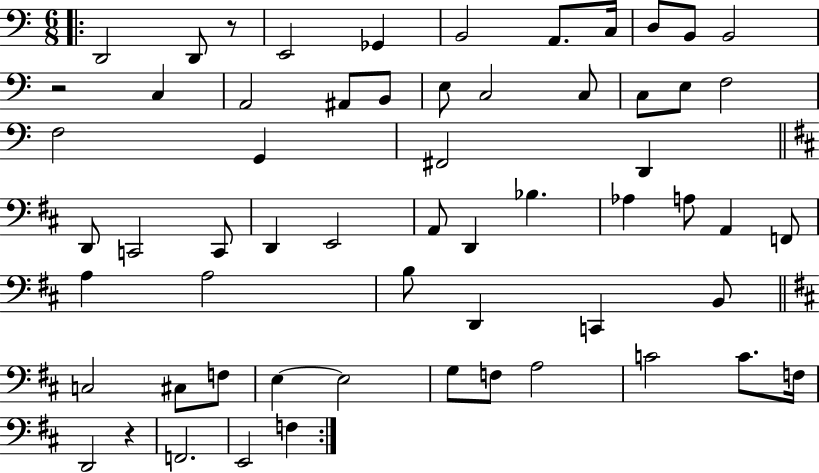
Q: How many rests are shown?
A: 3